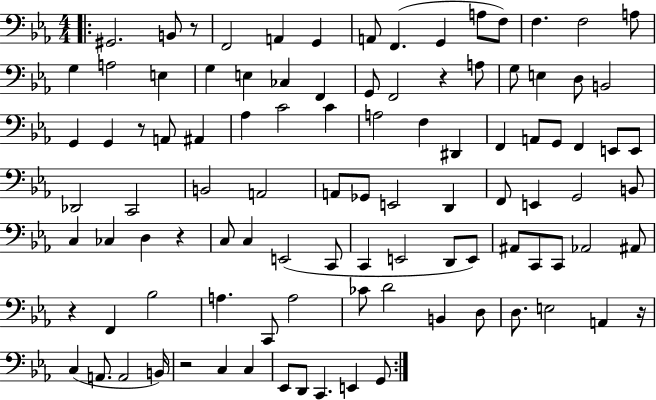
X:1
T:
M:4/4
L:1/8
K:Eb clef=bass
|: ^G,,6 =B,, z | F,,4 =A,,2 G,,2 | =A,, (F,,3 G,,2 =A, F,) | F,3 F,4 =A, |
G,2 =A,4 =E,2 | G,2 =E,2 _C,2 F,,2 | G,, F,,4 z2 =A, | G, =E,2 D, =B,,4 |
G,,2 G,,2 z =A,, ^A,,2 | A,2 C4 C2 | =A,4 F,2 ^D,,2 | F,,2 =A,, G,, F,,2 =E,, =E,, |
_D,,4 C,,4 | =B,,4 =A,,4 | =A,, _G,, =E,,4 D,,2 | F,, =E,,2 G,,4 =B,, |
C,2 _C,2 D,2 z2 | C, C,2 (=E,,4 C,, | C,,2 =E,,4 D,, =E,,) | ^A,, C,, C,, _A,,4 ^A,, |
z2 F,,2 B,4 | =A,3 C,, =A,4 | _C D4 =B,,2 D, | D,3/2 =E,4 =A,,2 z/2 |
(C,2 =A,,3/2 =A,,4 =B,,/2) | z4 C,2 C,2 | E,, D,, C,,3 =E,,2 G,, :|